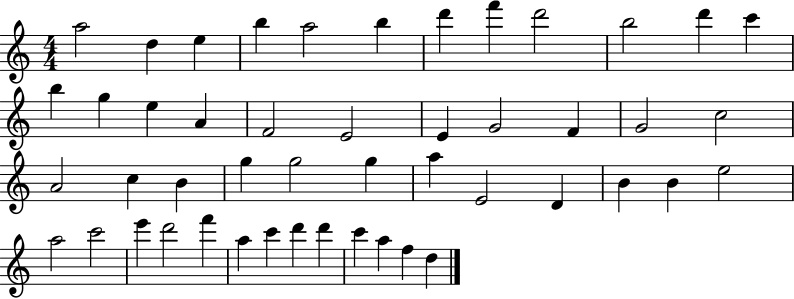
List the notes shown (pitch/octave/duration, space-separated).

A5/h D5/q E5/q B5/q A5/h B5/q D6/q F6/q D6/h B5/h D6/q C6/q B5/q G5/q E5/q A4/q F4/h E4/h E4/q G4/h F4/q G4/h C5/h A4/h C5/q B4/q G5/q G5/h G5/q A5/q E4/h D4/q B4/q B4/q E5/h A5/h C6/h E6/q D6/h F6/q A5/q C6/q D6/q D6/q C6/q A5/q F5/q D5/q